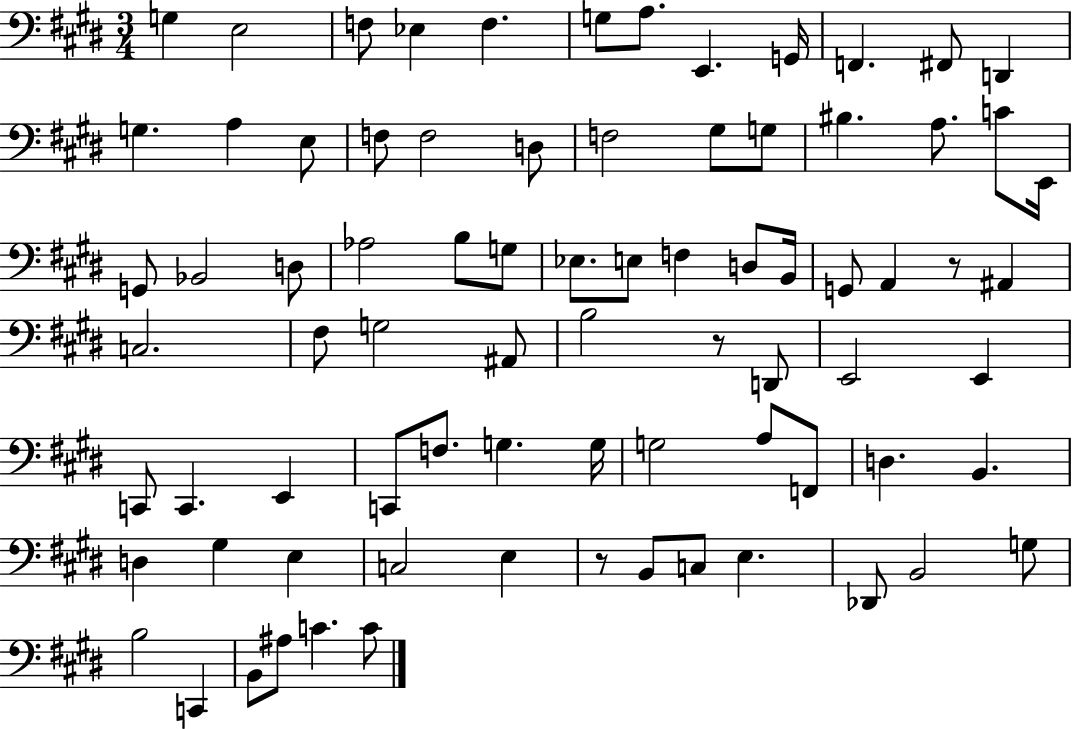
{
  \clef bass
  \numericTimeSignature
  \time 3/4
  \key e \major
  g4 e2 | f8 ees4 f4. | g8 a8. e,4. g,16 | f,4. fis,8 d,4 | \break g4. a4 e8 | f8 f2 d8 | f2 gis8 g8 | bis4. a8. c'8 e,16 | \break g,8 bes,2 d8 | aes2 b8 g8 | ees8. e8 f4 d8 b,16 | g,8 a,4 r8 ais,4 | \break c2. | fis8 g2 ais,8 | b2 r8 d,8 | e,2 e,4 | \break c,8 c,4. e,4 | c,8 f8. g4. g16 | g2 a8 f,8 | d4. b,4. | \break d4 gis4 e4 | c2 e4 | r8 b,8 c8 e4. | des,8 b,2 g8 | \break b2 c,4 | b,8 ais8 c'4. c'8 | \bar "|."
}